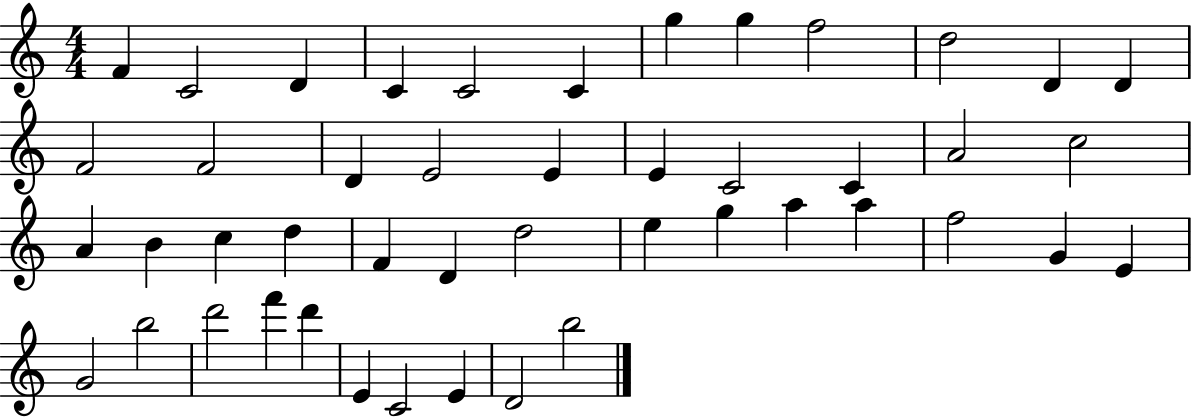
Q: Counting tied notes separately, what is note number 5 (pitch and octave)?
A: C4